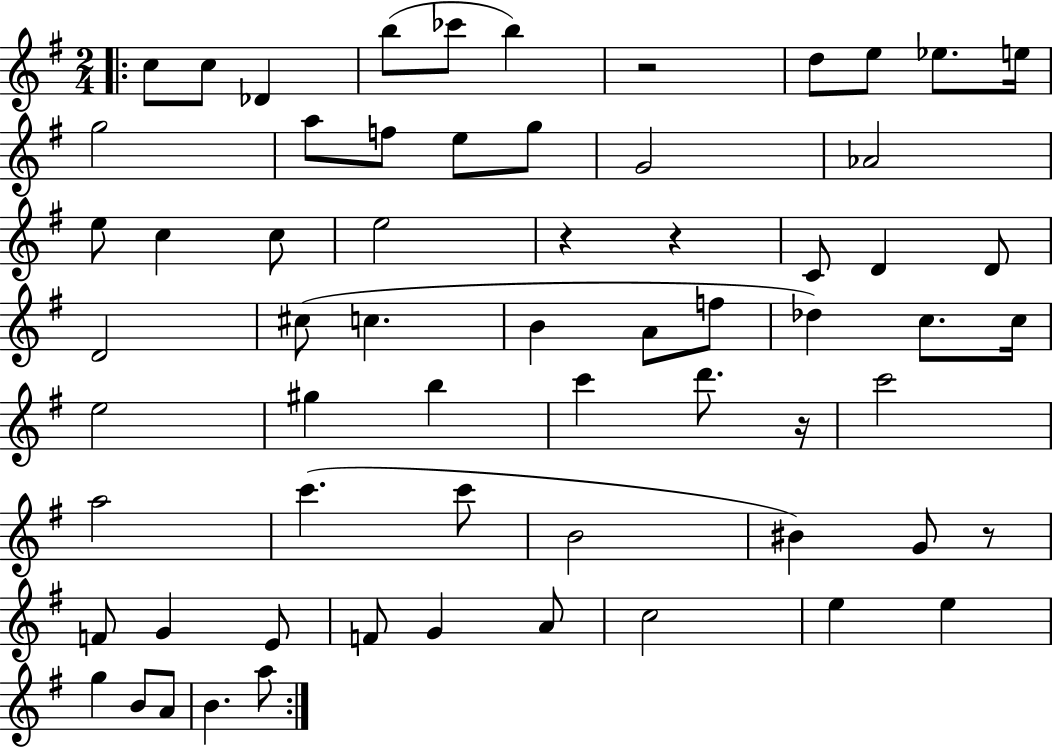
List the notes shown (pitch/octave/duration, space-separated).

C5/e C5/e Db4/q B5/e Cb6/e B5/q R/h D5/e E5/e Eb5/e. E5/s G5/h A5/e F5/e E5/e G5/e G4/h Ab4/h E5/e C5/q C5/e E5/h R/q R/q C4/e D4/q D4/e D4/h C#5/e C5/q. B4/q A4/e F5/e Db5/q C5/e. C5/s E5/h G#5/q B5/q C6/q D6/e. R/s C6/h A5/h C6/q. C6/e B4/h B#4/q G4/e R/e F4/e G4/q E4/e F4/e G4/q A4/e C5/h E5/q E5/q G5/q B4/e A4/e B4/q. A5/e